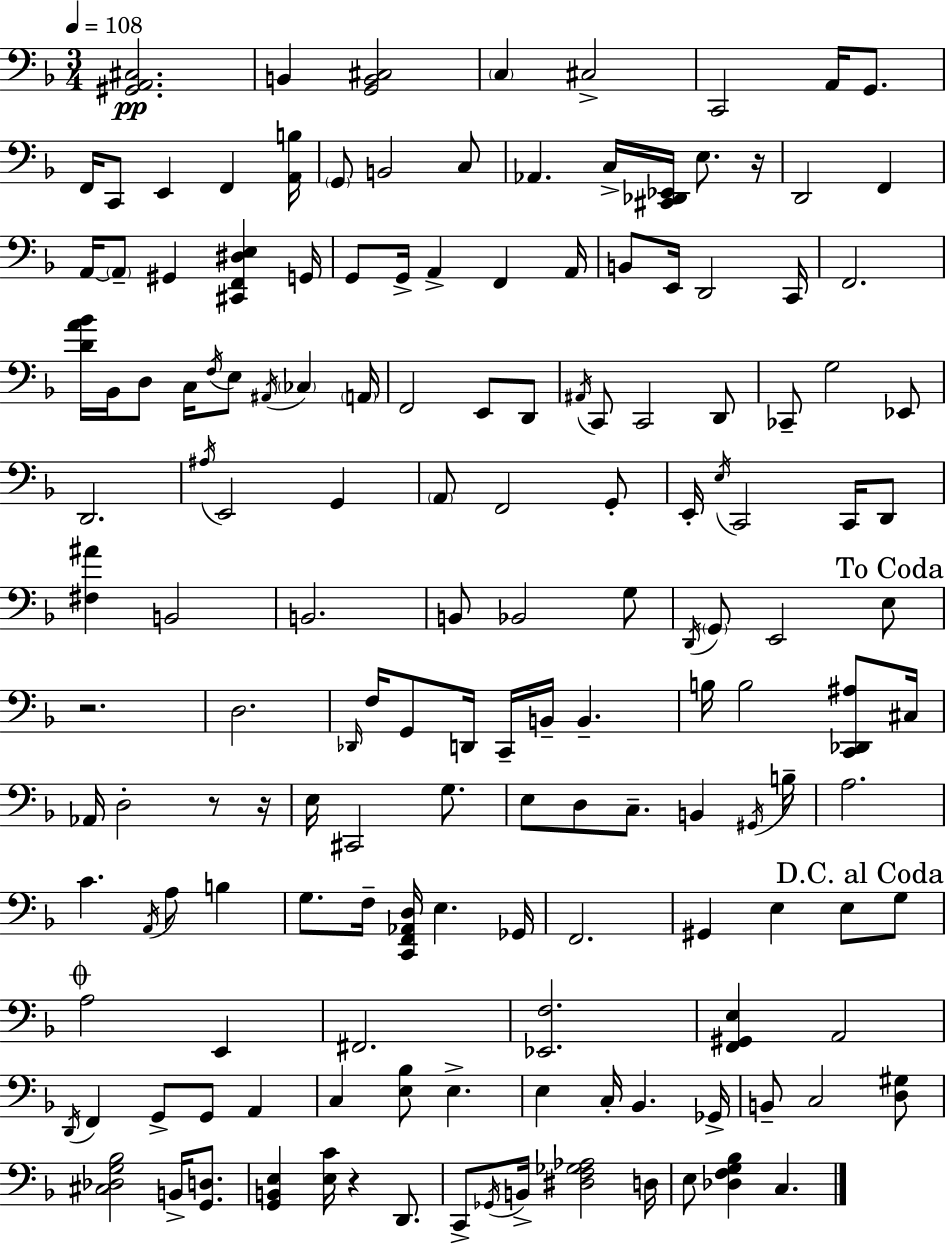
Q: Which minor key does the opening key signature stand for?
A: D minor